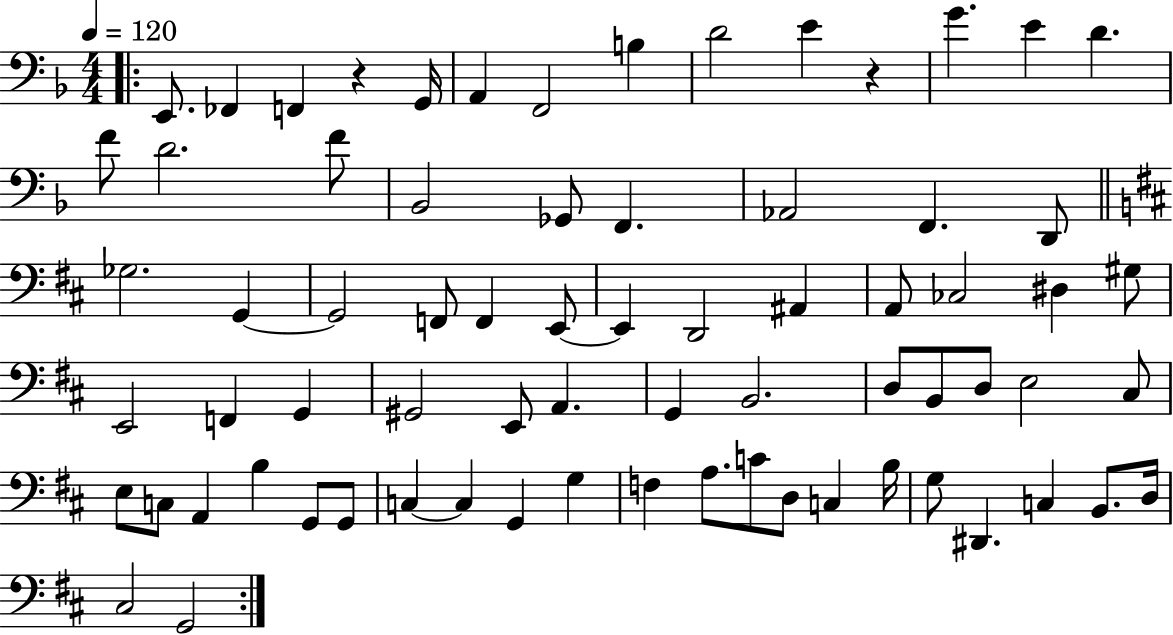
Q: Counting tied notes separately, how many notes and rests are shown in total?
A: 72